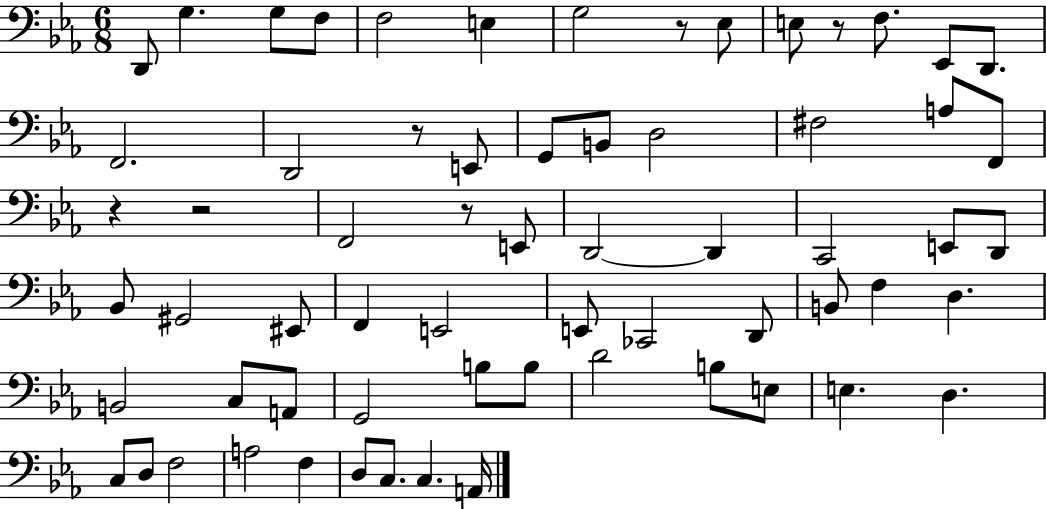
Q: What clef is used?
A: bass